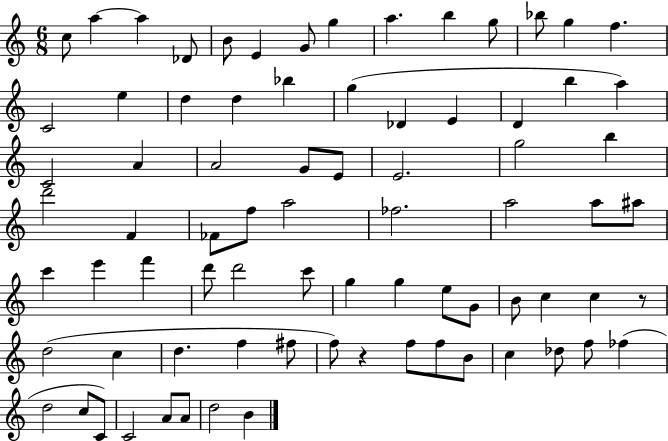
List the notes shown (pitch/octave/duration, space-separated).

C5/e A5/q A5/q Db4/e B4/e E4/q G4/e G5/q A5/q. B5/q G5/e Bb5/e G5/q F5/q. C4/h E5/q D5/q D5/q Bb5/q G5/q Db4/q E4/q D4/q B5/q A5/q C4/h A4/q A4/h G4/e E4/e E4/h. G5/h B5/q D6/h F4/q Fb4/e F5/e A5/h Fb5/h. A5/h A5/e A#5/e C6/q E6/q F6/q D6/e D6/h C6/e G5/q G5/q E5/e G4/e B4/e C5/q C5/q R/e D5/h C5/q D5/q. F5/q F#5/e F5/e R/q F5/e F5/e B4/e C5/q Db5/e F5/e Fb5/q D5/h C5/e C4/e C4/h A4/e A4/e D5/h B4/q